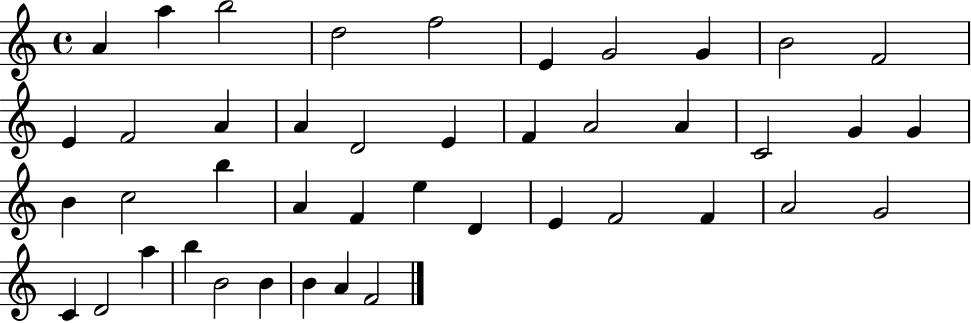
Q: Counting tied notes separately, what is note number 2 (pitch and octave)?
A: A5